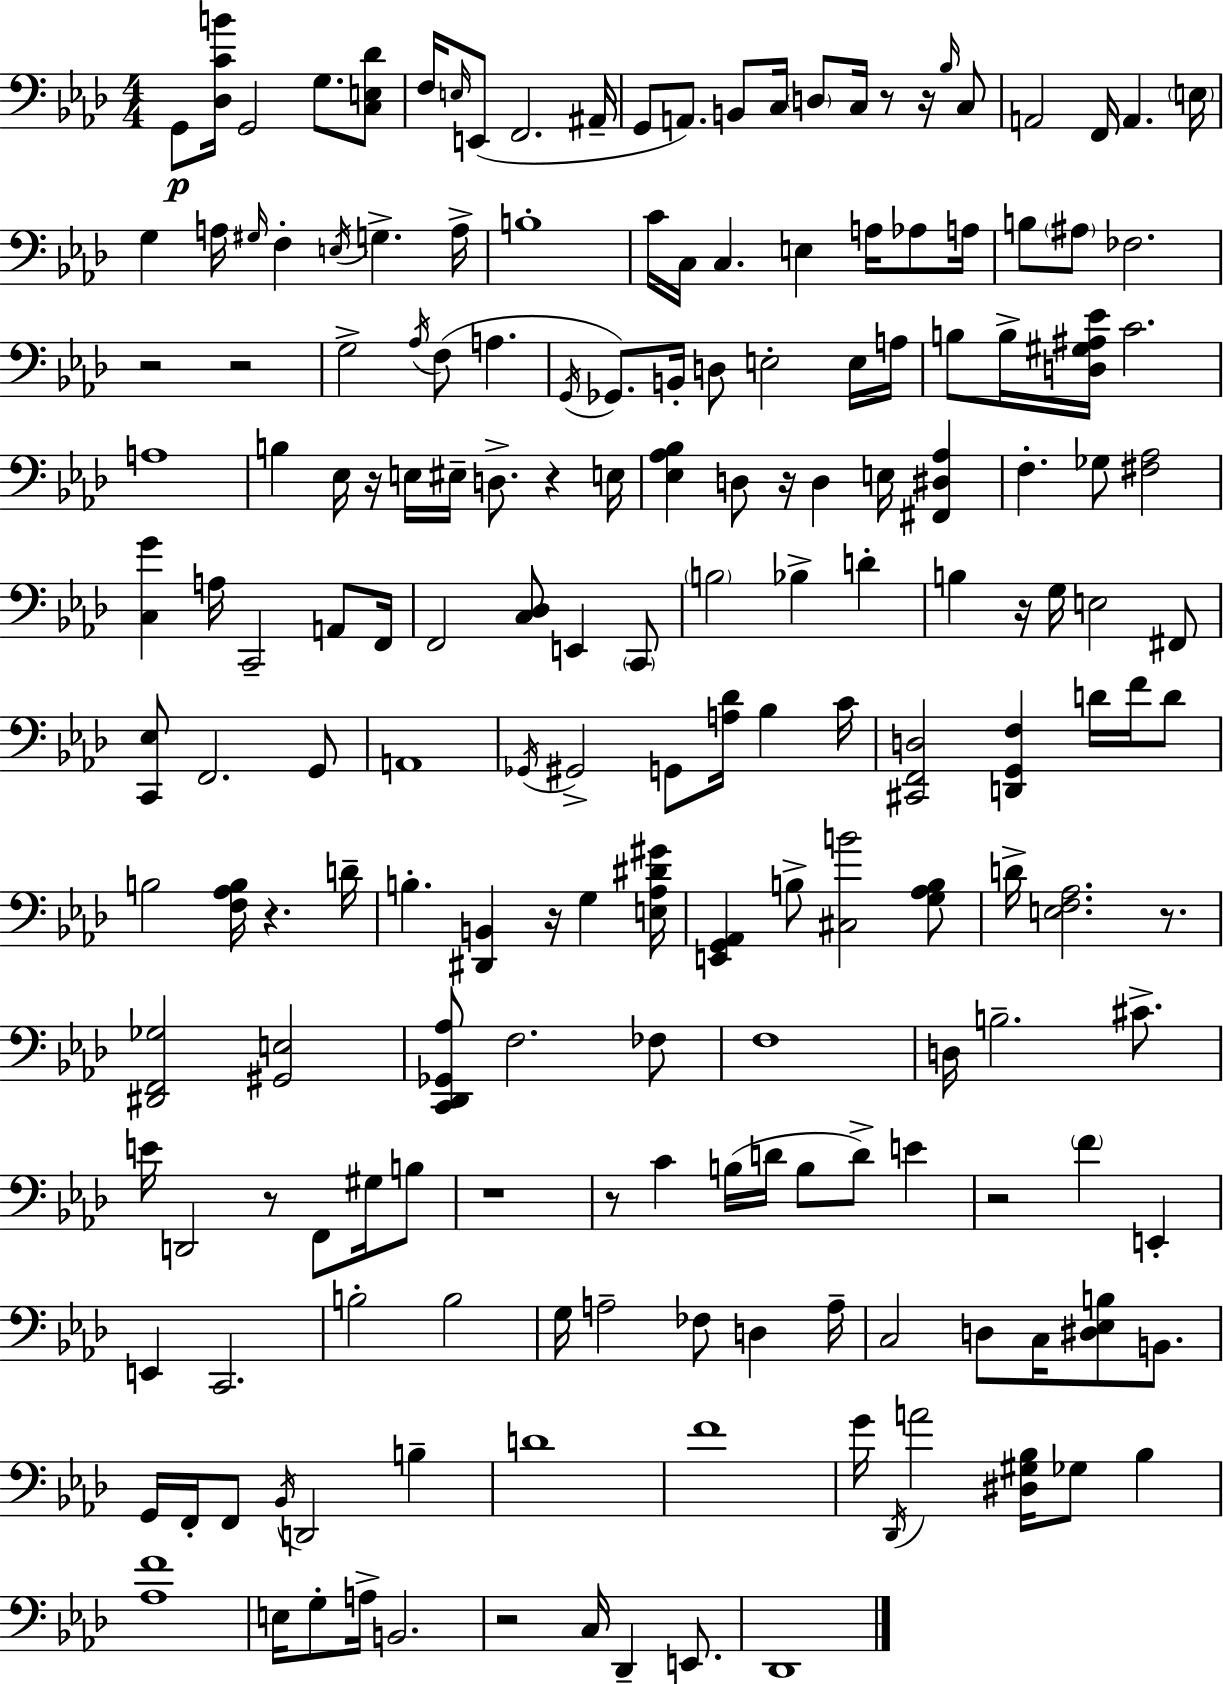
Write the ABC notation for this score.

X:1
T:
M:4/4
L:1/8
K:Ab clef=bass
!p!G,, [D,C=B]/2 G,,4 G,3/2 [C,=E,D] | F,/2 {=E,/2} (=E,, F,,6 !tenuto!^A,,/2 | G,, =A,,3/2) =B,, C,/2 =D, C,/2 z z/2 {_B,/2} C, | =A,,4 F,,/2 =A,,3 =E,/2 |
G,2 =A,/2 {^G,/2} .F,2 {/=E,/2} !accent!=G,3 !accent!=A,/2 | .=B,8 | C/2 C,/2 C,3 =E,2 =A,/2 _A, =A,/2 | =B, ^A, _F,6 |
z4 z4 | !accent!G,4 {/A,/2} (F, =A,3 | {/G,,/2} _G,,3/2) .=B,,/2 =D, .=E,4 =E,/2 =A,/2 | =B, !accent!=B,/2 [=D,^G,^A,E]/2 C6 |
=A,8 | =B,2 E,/2 z/2 =E,/2 !tenuto!^E,/2 !accent!=D,3/2 z2 =E,/2 | [E,A,B,]2 =D, z/2 =D,2 =E,/2 [^F,,^D,A,]2 | .F,3 _G, [^F,A,]4 |
[C,G]2 =A,/2 !tenuto!C,,4 =A,, F,,/2 | F,,4 [C,D,] =E,,2 C,, | =B,4 !accent!_B,2 .=D2 | =B,2 z/2 G,/2 =E,4 ^F,, |
[C,,E,] F,,6 G,, | =A,,8 | {/_G,,/2} !accent!^G,,4 =G,, [=A,D]/2 B,2 C/2 | [^C,,F,,=D,]4 [=D,,G,,F,]2 =D/2 F/2 =D |
=B,4 [F,A,=B,]/2 z3 !tenuto!=D/2 | .=B,3 [^D,,=B,,]2 z/2 G,2 [=E,A,^D^G]/2 | [=E,,G,,A,,]2 !accent!=B, [^C,=B]4 [G,A,=B,] | !accent!=D/2 [=E,F,A,]6 z3/2 |
[^D,,F,,_G,]4 [^G,,=E,]4 | [C,,D,,_G,,A,] F,6 _F, | F,8 | =D,/2 !tenuto!=B,6 !accent!^C3/2 |
=E/2 =D,,4 z F,, ^G,/2 =B, | z8 | z C2 (=B,/2 =D/2 =B, !accent!=D) =E2 | z4 F2 .=E,,2 |
=E,,2 C,,6 | .=B,4 =B,4 | G,/2 !tenuto!=A,4 _F, =D,2 !tenuto!=A,/2 | C,4 =D, C,/2 [^D,E,=B,] =B,,3/2 |
G,,/2 .F,,/2 F,, {/B,,/2} =D,,4 !tenuto!=B,2 | =D8 | F8 | G/2 {/D,,/2} =A4 [^D,^G,B,]/2 _G, B,2 |
[A,F]8 | =E,/2 .G, !accent!=A,/2 =B,,6 | z4 C,/2 !tenuto!D,,2 =E,,3/2 | D,,8 |]